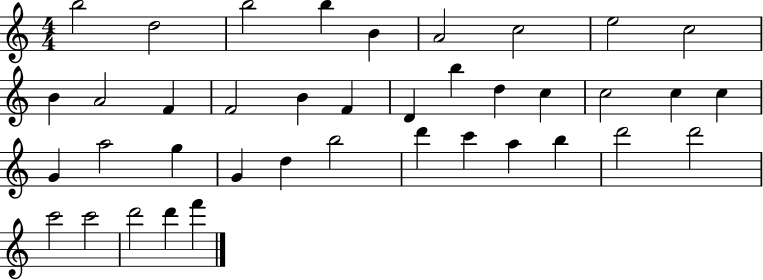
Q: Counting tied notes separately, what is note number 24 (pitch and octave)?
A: A5